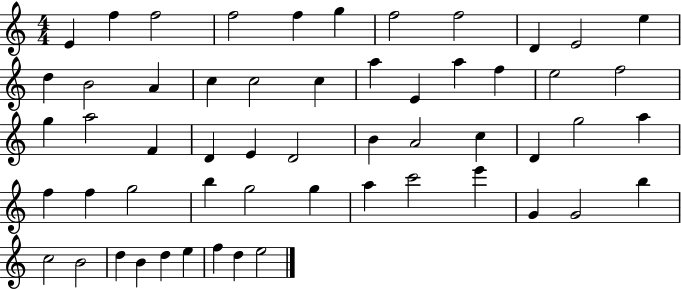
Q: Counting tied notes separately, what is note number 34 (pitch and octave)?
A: G5